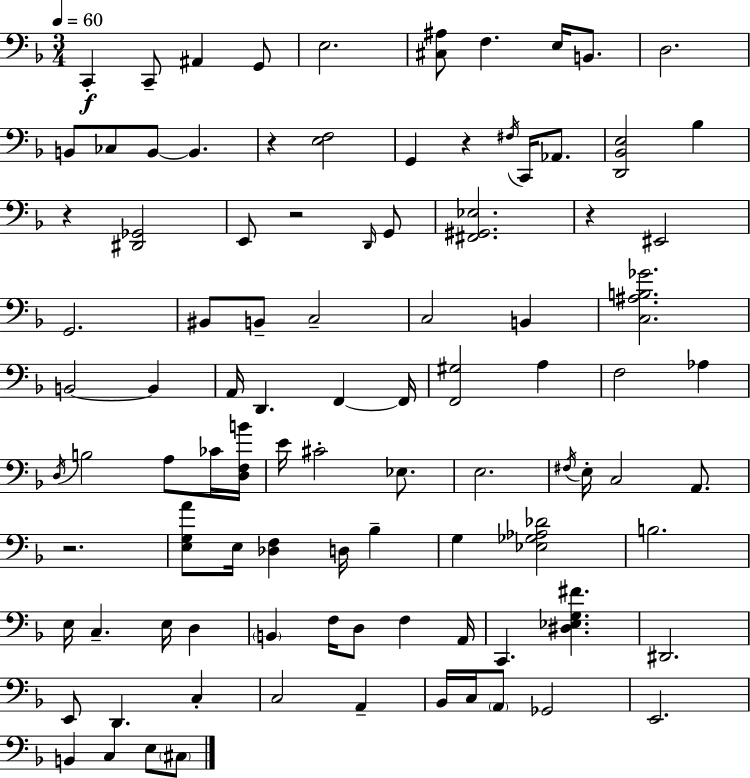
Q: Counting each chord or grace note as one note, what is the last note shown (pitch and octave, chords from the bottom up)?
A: C#3